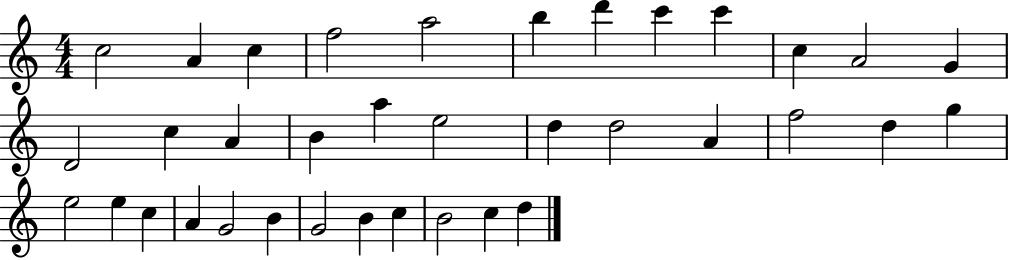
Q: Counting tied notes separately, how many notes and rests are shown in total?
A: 36